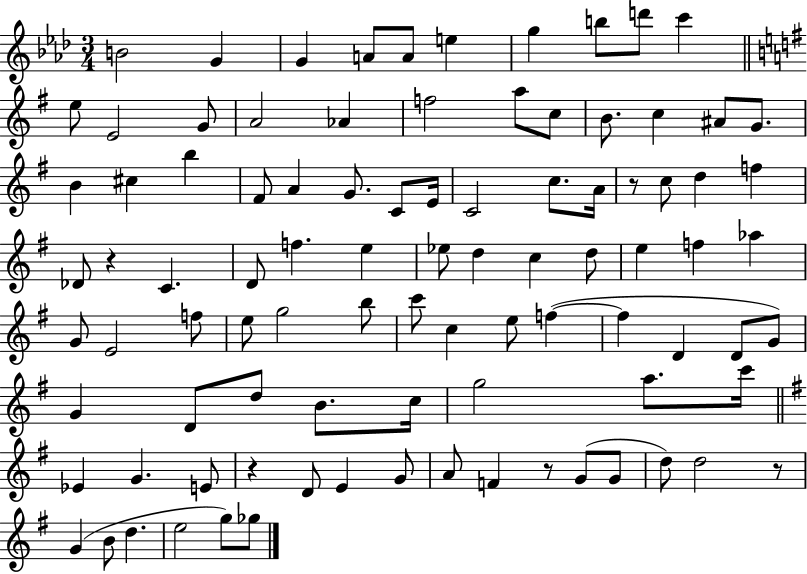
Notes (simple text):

B4/h G4/q G4/q A4/e A4/e E5/q G5/q B5/e D6/e C6/q E5/e E4/h G4/e A4/h Ab4/q F5/h A5/e C5/e B4/e. C5/q A#4/e G4/e. B4/q C#5/q B5/q F#4/e A4/q G4/e. C4/e E4/s C4/h C5/e. A4/s R/e C5/e D5/q F5/q Db4/e R/q C4/q. D4/e F5/q. E5/q Eb5/e D5/q C5/q D5/e E5/q F5/q Ab5/q G4/e E4/h F5/e E5/e G5/h B5/e C6/e C5/q E5/e F5/q F5/q D4/q D4/e G4/e G4/q D4/e D5/e B4/e. C5/s G5/h A5/e. C6/s Eb4/q G4/q. E4/e R/q D4/e E4/q G4/e A4/e F4/q R/e G4/e G4/e D5/e D5/h R/e G4/q B4/e D5/q. E5/h G5/e Gb5/e